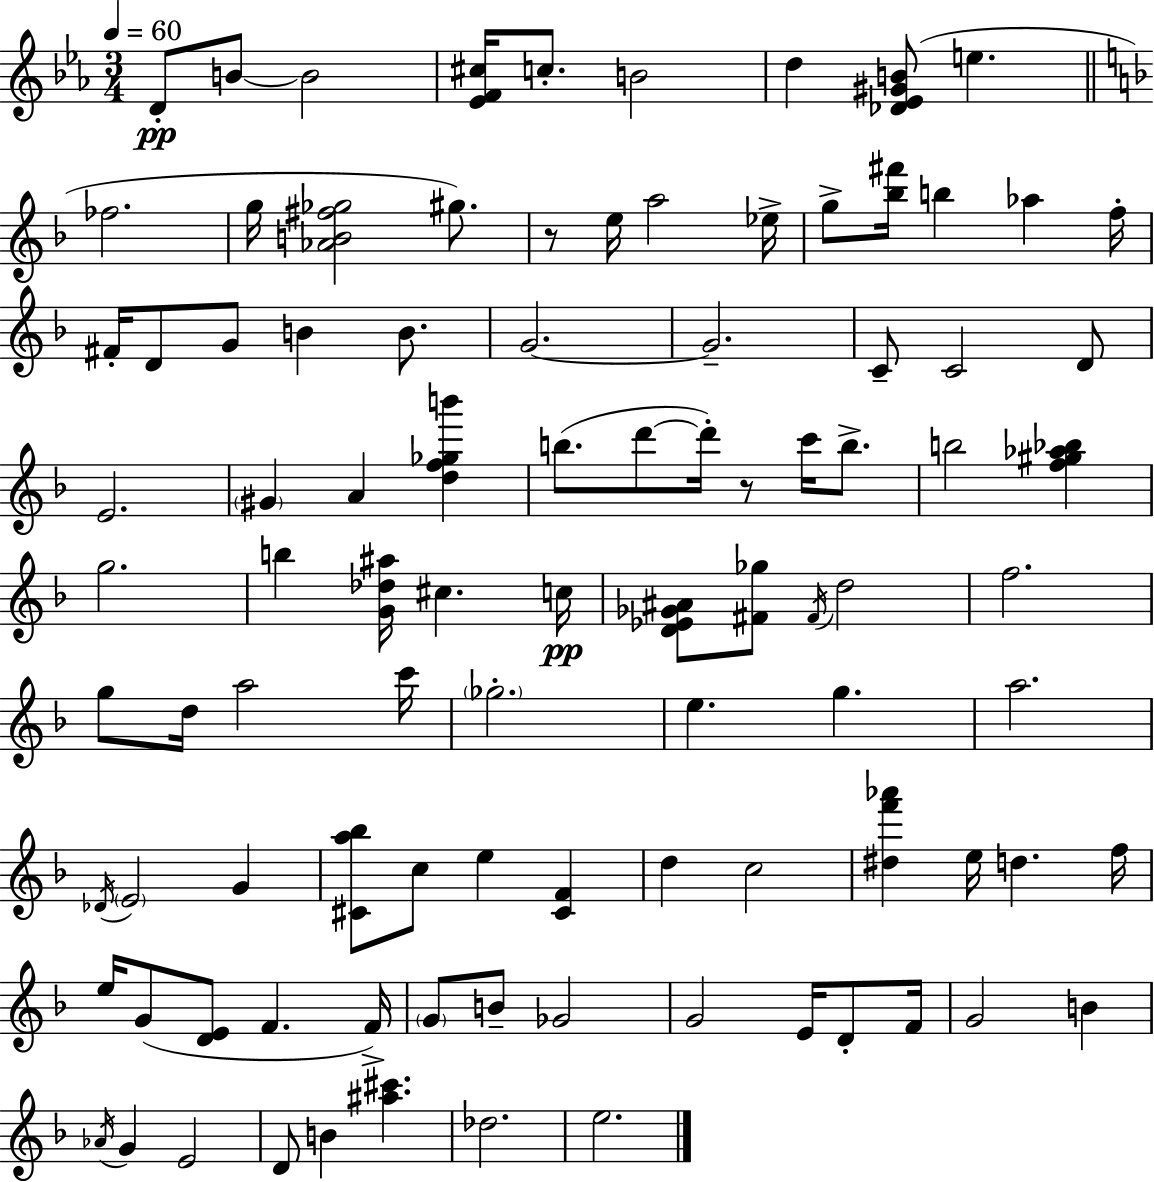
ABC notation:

X:1
T:
M:3/4
L:1/8
Q:1/4=60
K:Eb
!pp!.D =B- =B4 | [EF^c]/2 .=c3/2 =B4 | d2 ([_DE^G=B] =e3 ||
K:F
_f6 | g/2 [_A=B^f_g]4 ^g3/2) | z e/2 a4 !accent!_e/2 | !accent!g [b^f']/2 =b2 _a2 .=f/2 |
.^F/2 D G =B2 =B3/2 | G6- | !tenuto!G6 | !tenuto!C C4 D |
E6 | ^G2 A2 [df_g=b']2 | (=b3/2 d'- .d'/2) z c'/2 !accent!=b3/2 | =b4 [f^g_a_b]2 |
g6 | =b2 [G_d^a]/2 ^c3 !pp!=c/2 | [D_E_G^A] [^F_g] {/^F/2} d4 | f6 |
g d/2 a4 c'/2 | ._g6 | e3 g3 | a6 |
{/_D/2} E4 G2 | [^Cab] =c e2 [^CF]2 | d2 c4 | [^df'_a']2 e/2 =d3 f/2 |
e/2 (G [DE] F3 !accent!F/2) | G !tenuto!=B _G4 | G4 E/2 .D F/2 | G4 =B2 |
{/_A/2} G2 E4 | D =B2 [^a^c']3 | _d6 | e6 |]